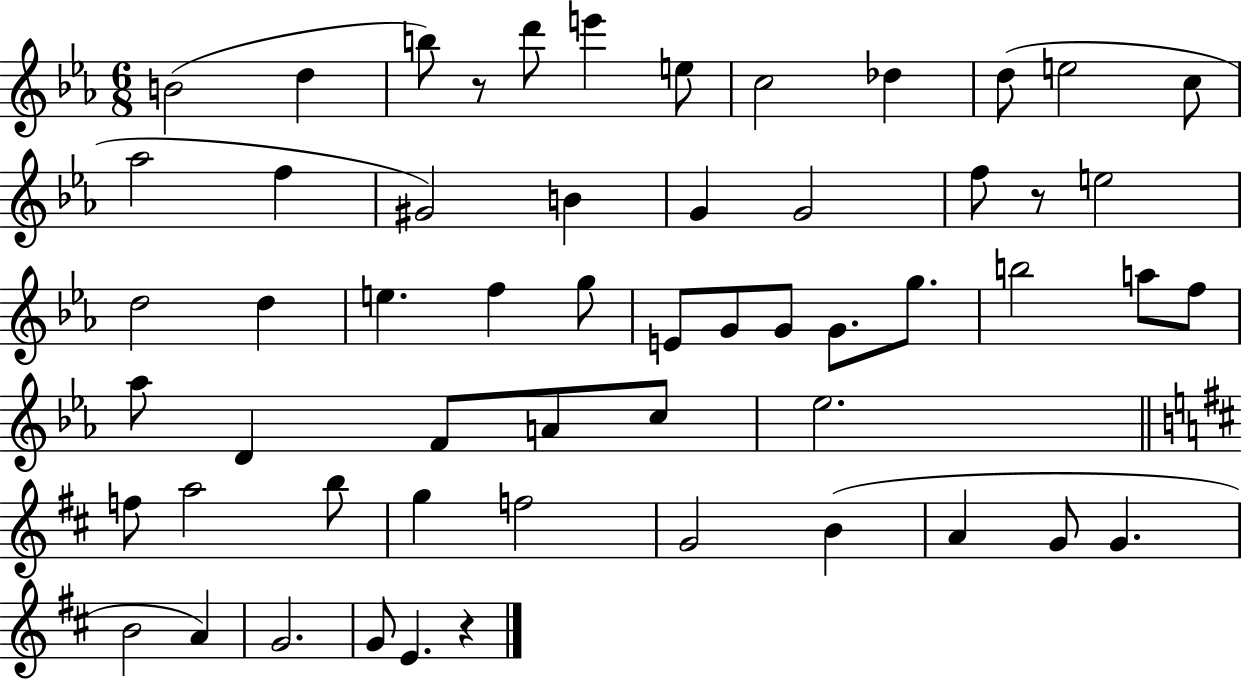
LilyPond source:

{
  \clef treble
  \numericTimeSignature
  \time 6/8
  \key ees \major
  b'2( d''4 | b''8) r8 d'''8 e'''4 e''8 | c''2 des''4 | d''8( e''2 c''8 | \break aes''2 f''4 | gis'2) b'4 | g'4 g'2 | f''8 r8 e''2 | \break d''2 d''4 | e''4. f''4 g''8 | e'8 g'8 g'8 g'8. g''8. | b''2 a''8 f''8 | \break aes''8 d'4 f'8 a'8 c''8 | ees''2. | \bar "||" \break \key d \major f''8 a''2 b''8 | g''4 f''2 | g'2 b'4( | a'4 g'8 g'4. | \break b'2 a'4) | g'2. | g'8 e'4. r4 | \bar "|."
}